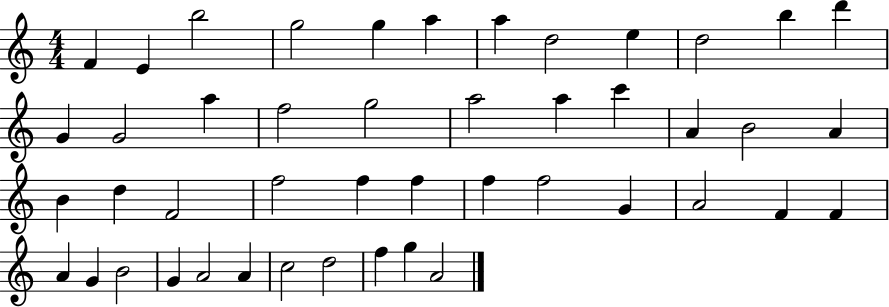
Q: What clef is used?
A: treble